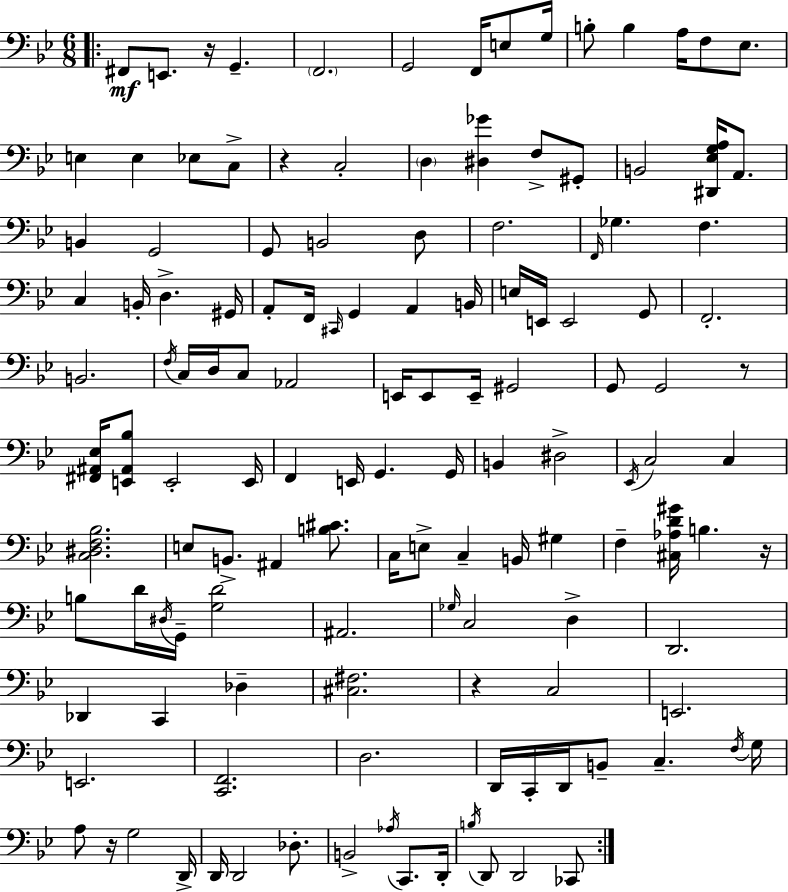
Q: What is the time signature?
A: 6/8